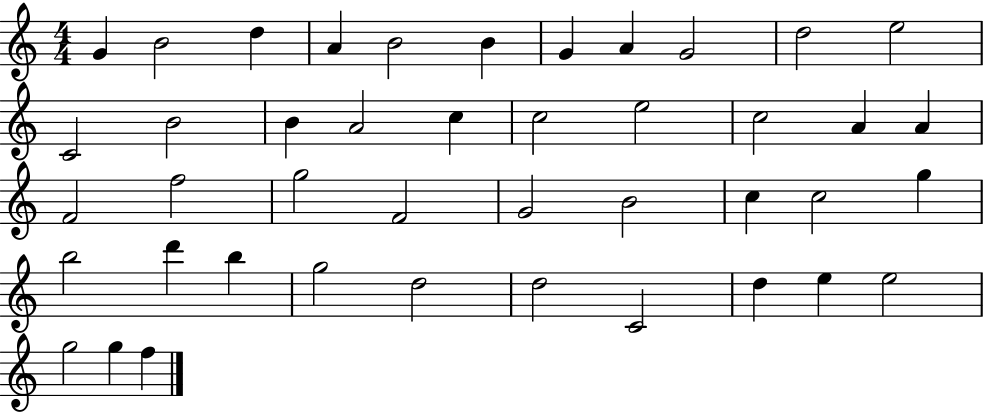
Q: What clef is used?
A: treble